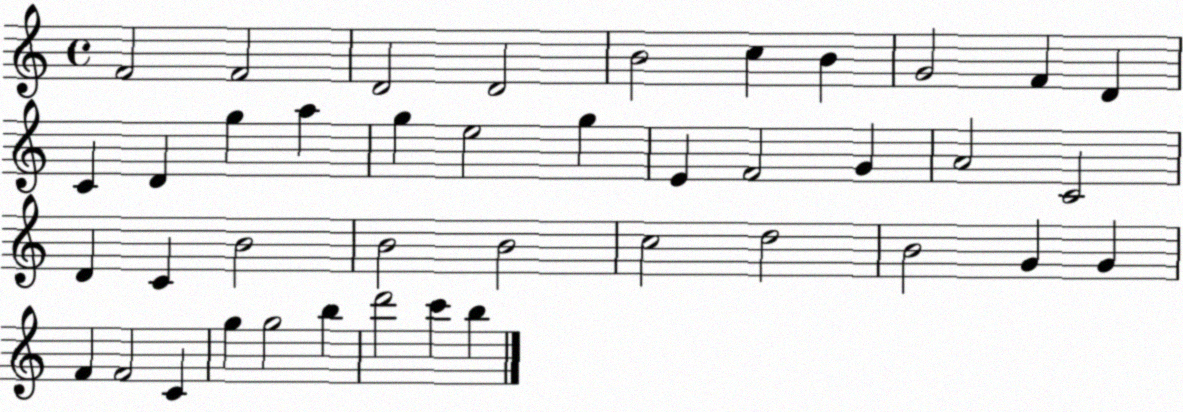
X:1
T:
M:C
L:1/8
K:C
F4 F4 | D4 D4 | B4 c2 B2 | G4 F2 D2 |
C2 D2 g2 a2 | g2 e4 g2 | E2 F4 G2 | A4 C4 |
D2 C2 B4 | B4 B4 | c4 d4 | B4 G2 G2 |
F2 F4 C2 | g2 g4 b2 | d'4 c'2 b2 |]